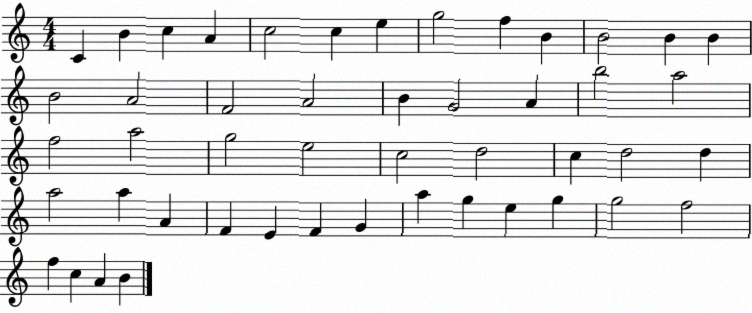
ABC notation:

X:1
T:
M:4/4
L:1/8
K:C
C2 B2 c2 A2 | c4 c2 e2 | g4 f2 B2 | B4 B2 B2 |
B4 A4 | F4 A4 | B2 G4 A2 | b4 a4 |
f4 a4 | g4 e4 | c4 d4 | c2 d4 d2 |
a4 a2 A2 | F2 E2 F2 G2 | a2 g2 e2 g2 | g4 f4 |
f2 c2 A2 B2 |]